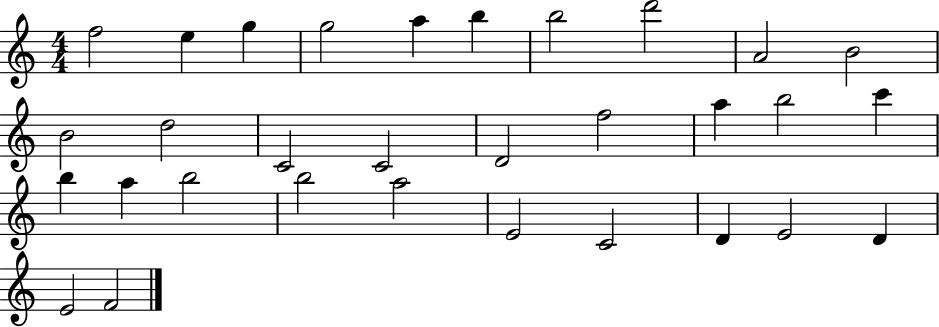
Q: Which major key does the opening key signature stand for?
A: C major